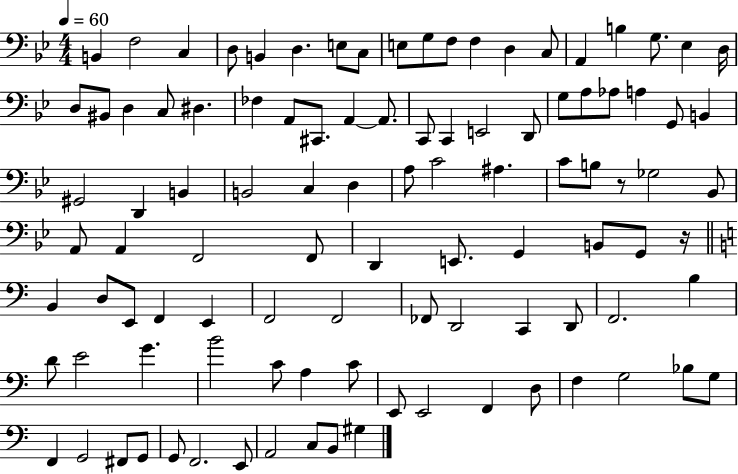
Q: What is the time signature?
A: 4/4